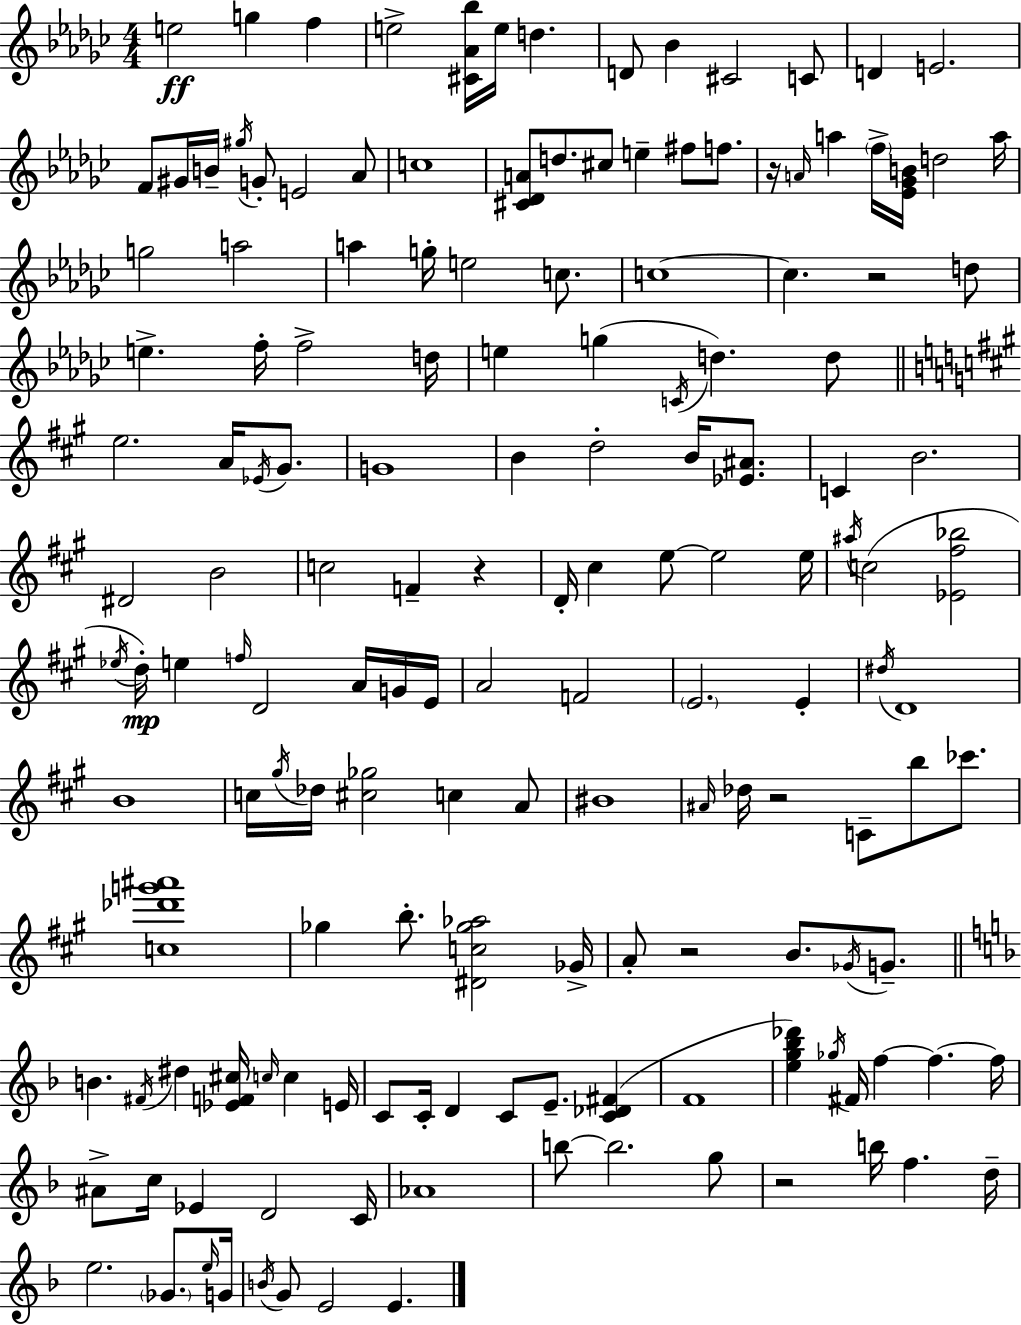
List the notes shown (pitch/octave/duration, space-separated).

E5/h G5/q F5/q E5/h [C#4,Ab4,Bb5]/s E5/s D5/q. D4/e Bb4/q C#4/h C4/e D4/q E4/h. F4/e G#4/s B4/s {G#5/s} G4/e E4/h Ab4/e C5/w [C#4,Db4,A4]/e D5/e. C#5/e E5/q F#5/e F5/e. R/s {A4/s} A5/q F5/s [Eb4,Gb4,B4]/s D5/h A5/s G5/h A5/h A5/q G5/s E5/h C5/e. C5/w C5/q. R/h D5/e E5/q. F5/s F5/h D5/s E5/q G5/q {C4/s} D5/q. D5/e E5/h. A4/s {Eb4/s} G#4/e. G4/w B4/q D5/h B4/s [Eb4,A#4]/e. C4/q B4/h. D#4/h B4/h C5/h F4/q R/q D4/s C#5/q E5/e E5/h E5/s {A#5/s} C5/h [Eb4,F#5,Bb5]/h {Eb5/s} D5/s E5/q {F5/s} D4/h A4/s G4/s E4/s A4/h F4/h E4/h. E4/q {D#5/s} D4/w B4/w C5/s {G#5/s} Db5/s [C#5,Gb5]/h C5/q A4/e B#4/w {A#4/s} Db5/s R/h C4/e B5/e Cb6/e. [C5,Db6,G6,A#6]/w Gb5/q B5/e. [D#4,C5,Gb5,Ab5]/h Gb4/s A4/e R/h B4/e. {Gb4/s} G4/e. B4/q. {F#4/s} D#5/q [Eb4,F4,C#5]/s {C5/s} C5/q E4/s C4/e C4/s D4/q C4/e E4/e. [C4,Db4,F#4]/q F4/w [E5,G5,Bb5,Db6]/q {Gb5/s} F#4/s F5/q F5/q. F5/s A#4/e C5/s Eb4/q D4/h C4/s Ab4/w B5/e B5/h. G5/e R/h B5/s F5/q. D5/s E5/h. Gb4/e. {E5/s} G4/s {B4/s} G4/e E4/h E4/q.